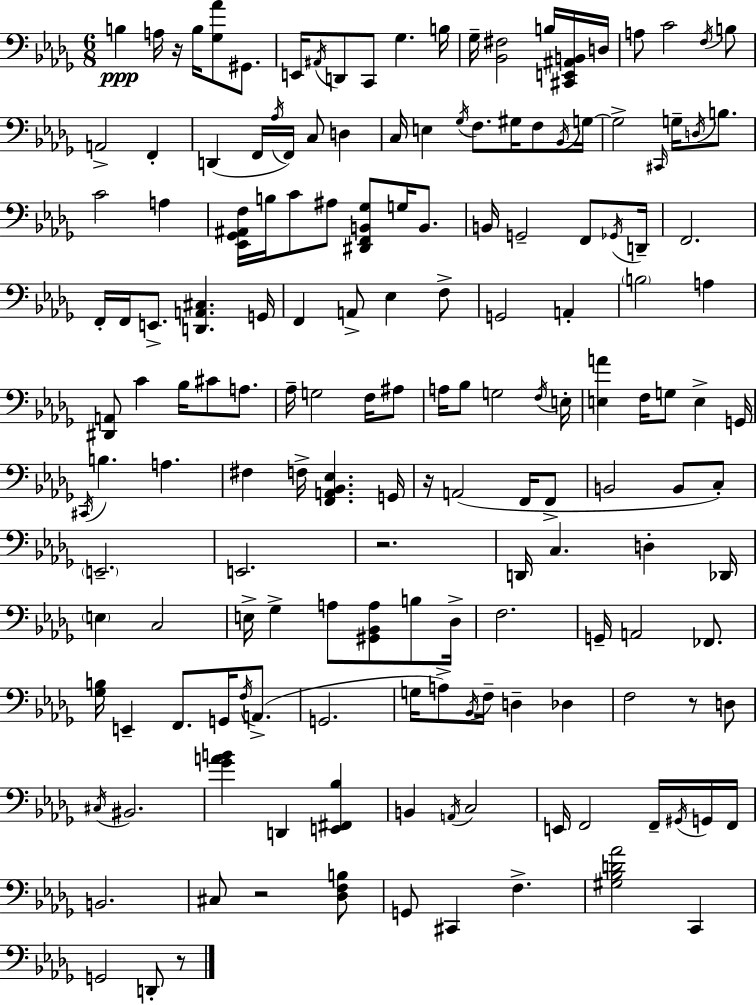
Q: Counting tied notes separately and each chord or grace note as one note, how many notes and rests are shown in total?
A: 164